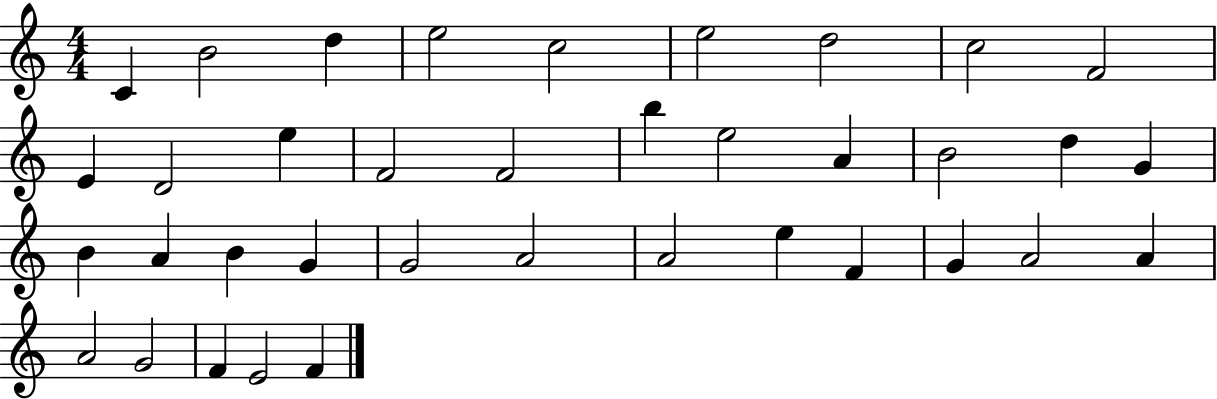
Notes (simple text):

C4/q B4/h D5/q E5/h C5/h E5/h D5/h C5/h F4/h E4/q D4/h E5/q F4/h F4/h B5/q E5/h A4/q B4/h D5/q G4/q B4/q A4/q B4/q G4/q G4/h A4/h A4/h E5/q F4/q G4/q A4/h A4/q A4/h G4/h F4/q E4/h F4/q